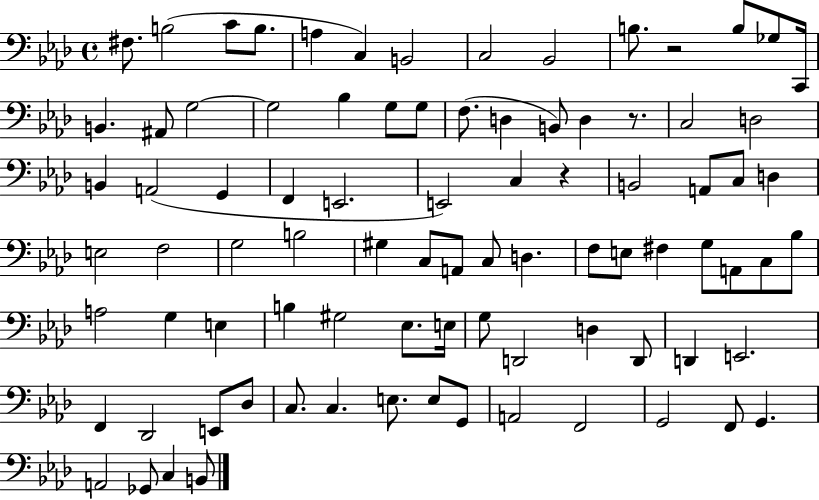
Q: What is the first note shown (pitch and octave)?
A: F#3